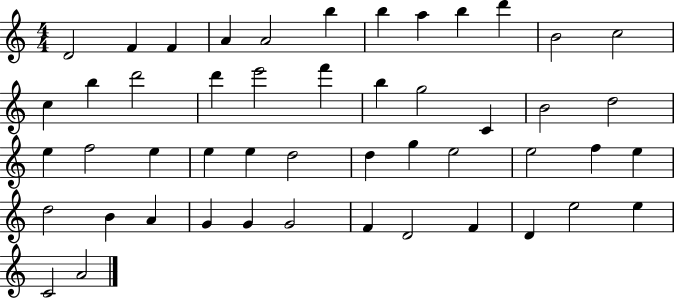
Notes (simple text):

D4/h F4/q F4/q A4/q A4/h B5/q B5/q A5/q B5/q D6/q B4/h C5/h C5/q B5/q D6/h D6/q E6/h F6/q B5/q G5/h C4/q B4/h D5/h E5/q F5/h E5/q E5/q E5/q D5/h D5/q G5/q E5/h E5/h F5/q E5/q D5/h B4/q A4/q G4/q G4/q G4/h F4/q D4/h F4/q D4/q E5/h E5/q C4/h A4/h